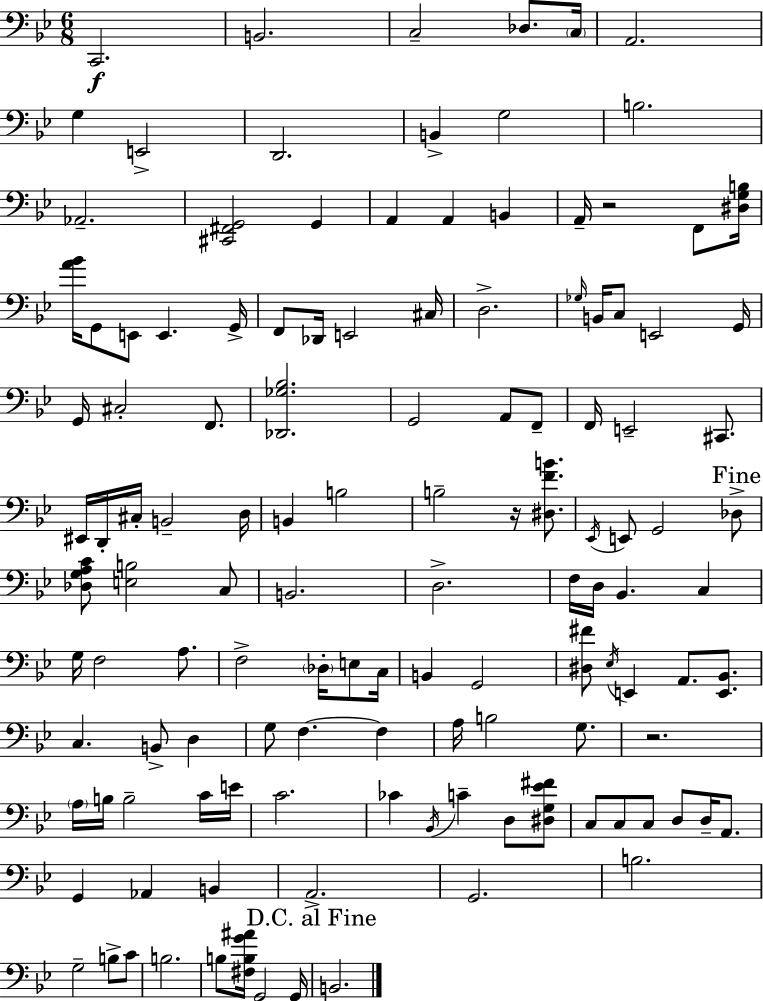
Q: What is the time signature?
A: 6/8